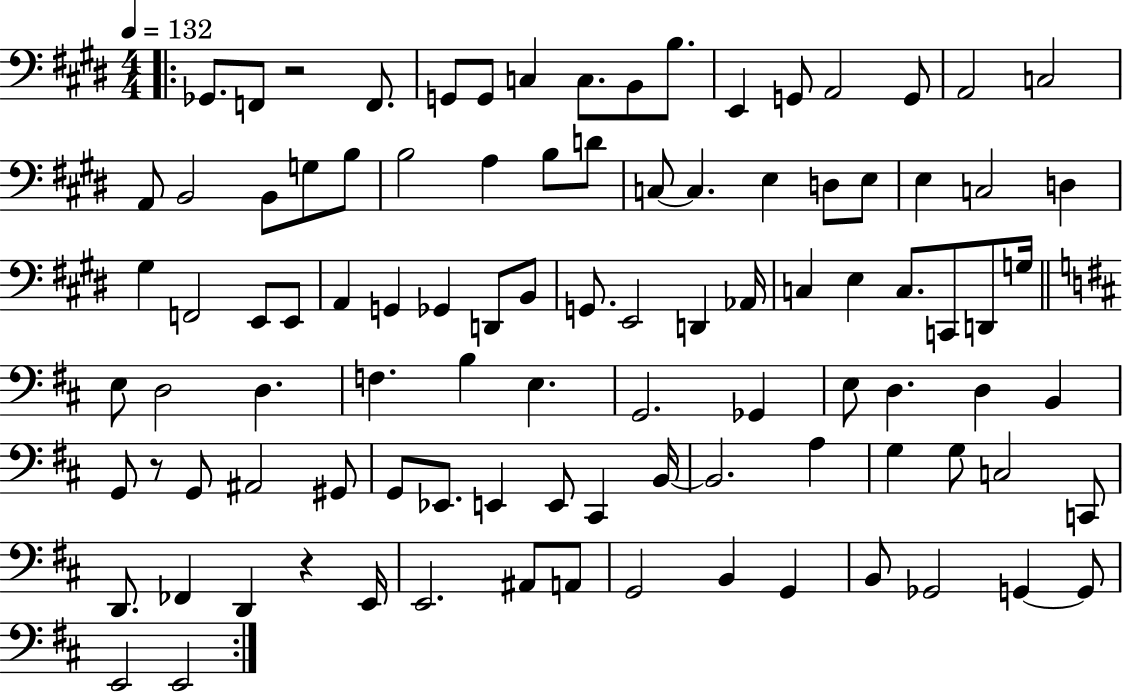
Gb2/e. F2/e R/h F2/e. G2/e G2/e C3/q C3/e. B2/e B3/e. E2/q G2/e A2/h G2/e A2/h C3/h A2/e B2/h B2/e G3/e B3/e B3/h A3/q B3/e D4/e C3/e C3/q. E3/q D3/e E3/e E3/q C3/h D3/q G#3/q F2/h E2/e E2/e A2/q G2/q Gb2/q D2/e B2/e G2/e. E2/h D2/q Ab2/s C3/q E3/q C3/e. C2/e D2/e G3/s E3/e D3/h D3/q. F3/q. B3/q E3/q. G2/h. Gb2/q E3/e D3/q. D3/q B2/q G2/e R/e G2/e A#2/h G#2/e G2/e Eb2/e. E2/q E2/e C#2/q B2/s B2/h. A3/q G3/q G3/e C3/h C2/e D2/e. Fb2/q D2/q R/q E2/s E2/h. A#2/e A2/e G2/h B2/q G2/q B2/e Gb2/h G2/q G2/e E2/h E2/h